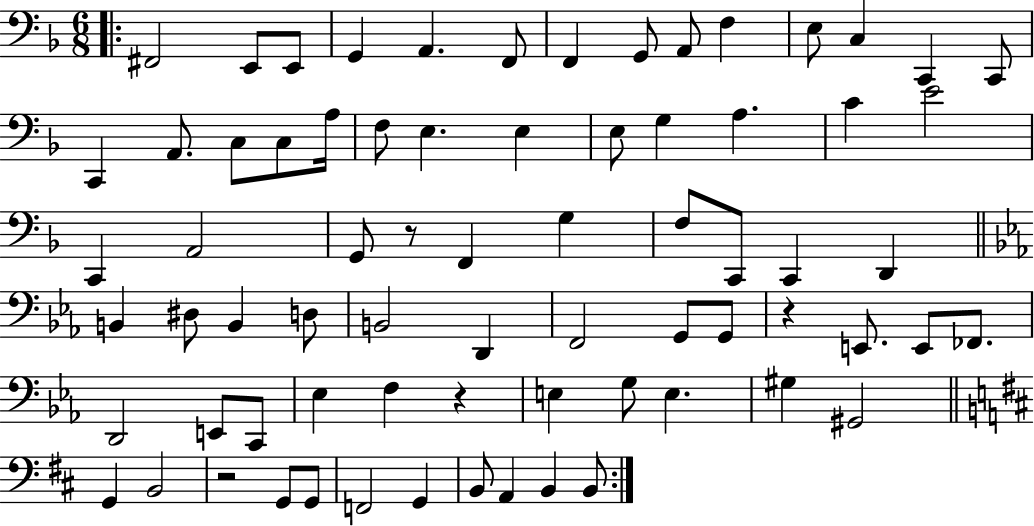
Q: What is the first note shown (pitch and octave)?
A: F#2